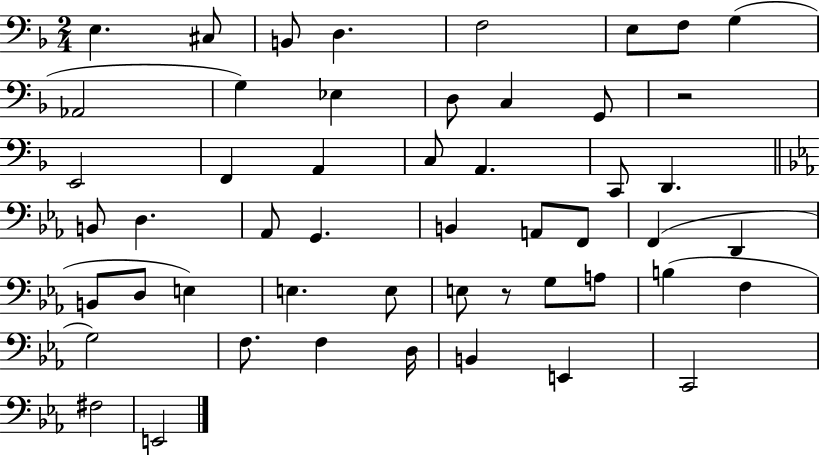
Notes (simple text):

E3/q. C#3/e B2/e D3/q. F3/h E3/e F3/e G3/q Ab2/h G3/q Eb3/q D3/e C3/q G2/e R/h E2/h F2/q A2/q C3/e A2/q. C2/e D2/q. B2/e D3/q. Ab2/e G2/q. B2/q A2/e F2/e F2/q D2/q B2/e D3/e E3/q E3/q. E3/e E3/e R/e G3/e A3/e B3/q F3/q G3/h F3/e. F3/q D3/s B2/q E2/q C2/h F#3/h E2/h